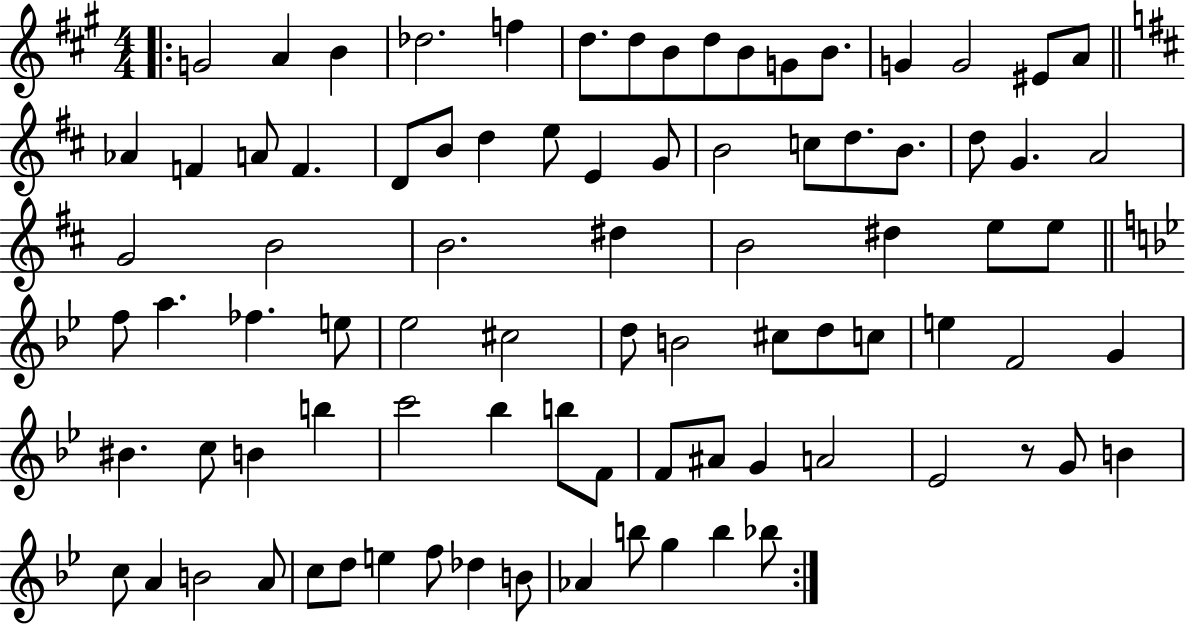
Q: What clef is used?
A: treble